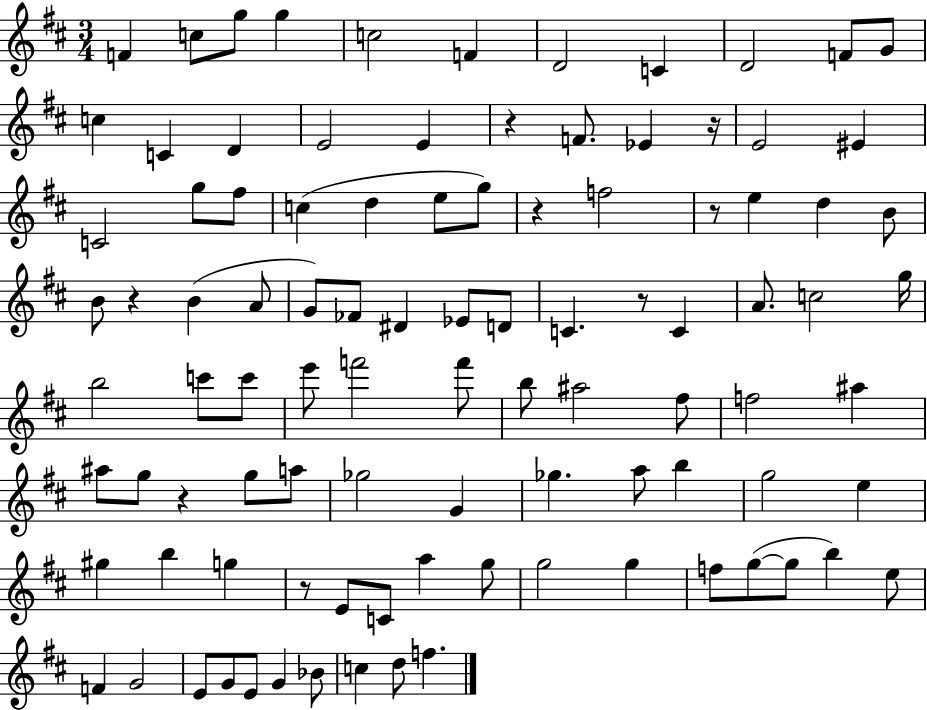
F4/q C5/e G5/e G5/q C5/h F4/q D4/h C4/q D4/h F4/e G4/e C5/q C4/q D4/q E4/h E4/q R/q F4/e. Eb4/q R/s E4/h E#4/q C4/h G5/e F#5/e C5/q D5/q E5/e G5/e R/q F5/h R/e E5/q D5/q B4/e B4/e R/q B4/q A4/e G4/e Fb4/e D#4/q Eb4/e D4/e C4/q. R/e C4/q A4/e. C5/h G5/s B5/h C6/e C6/e E6/e F6/h F6/e B5/e A#5/h F#5/e F5/h A#5/q A#5/e G5/e R/q G5/e A5/e Gb5/h G4/q Gb5/q. A5/e B5/q G5/h E5/q G#5/q B5/q G5/q R/e E4/e C4/e A5/q G5/e G5/h G5/q F5/e G5/e G5/e B5/q E5/e F4/q G4/h E4/e G4/e E4/e G4/q Bb4/e C5/q D5/e F5/q.